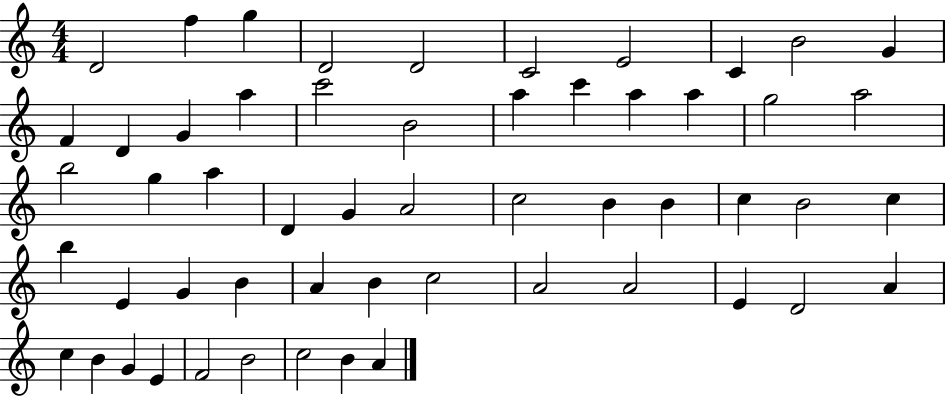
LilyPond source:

{
  \clef treble
  \numericTimeSignature
  \time 4/4
  \key c \major
  d'2 f''4 g''4 | d'2 d'2 | c'2 e'2 | c'4 b'2 g'4 | \break f'4 d'4 g'4 a''4 | c'''2 b'2 | a''4 c'''4 a''4 a''4 | g''2 a''2 | \break b''2 g''4 a''4 | d'4 g'4 a'2 | c''2 b'4 b'4 | c''4 b'2 c''4 | \break b''4 e'4 g'4 b'4 | a'4 b'4 c''2 | a'2 a'2 | e'4 d'2 a'4 | \break c''4 b'4 g'4 e'4 | f'2 b'2 | c''2 b'4 a'4 | \bar "|."
}